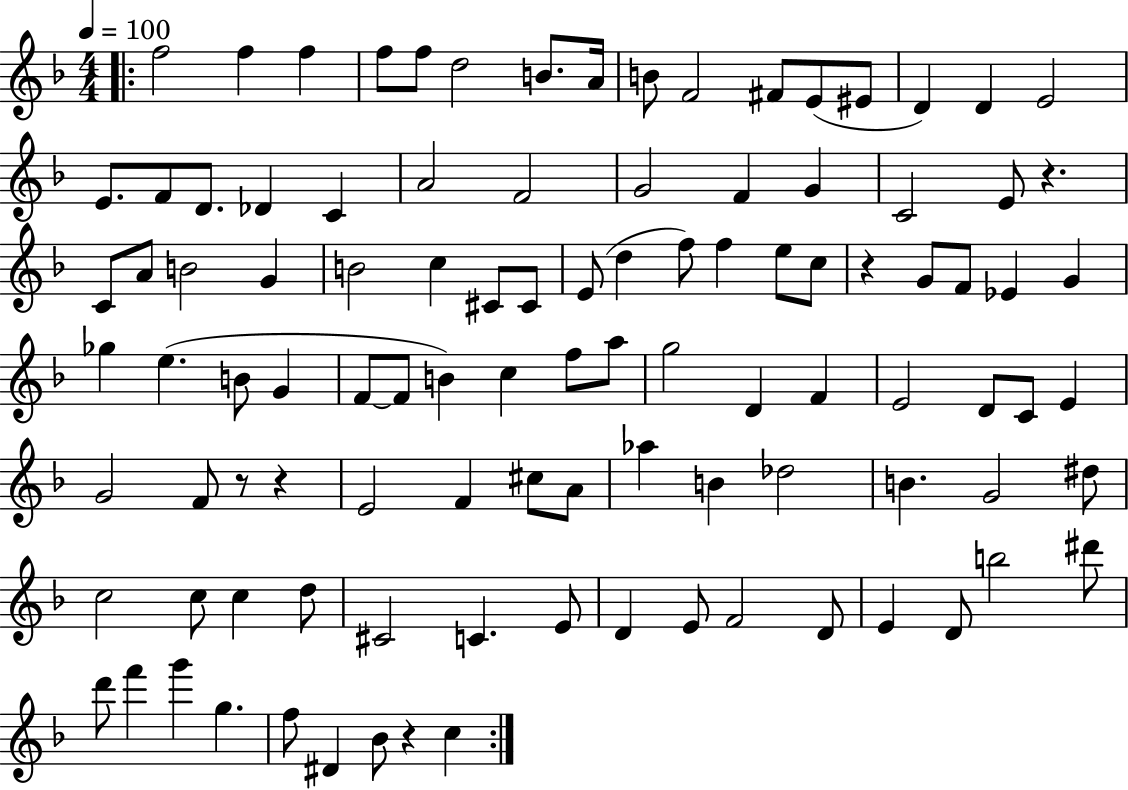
F5/h F5/q F5/q F5/e F5/e D5/h B4/e. A4/s B4/e F4/h F#4/e E4/e E#4/e D4/q D4/q E4/h E4/e. F4/e D4/e. Db4/q C4/q A4/h F4/h G4/h F4/q G4/q C4/h E4/e R/q. C4/e A4/e B4/h G4/q B4/h C5/q C#4/e C#4/e E4/e D5/q F5/e F5/q E5/e C5/e R/q G4/e F4/e Eb4/q G4/q Gb5/q E5/q. B4/e G4/q F4/e F4/e B4/q C5/q F5/e A5/e G5/h D4/q F4/q E4/h D4/e C4/e E4/q G4/h F4/e R/e R/q E4/h F4/q C#5/e A4/e Ab5/q B4/q Db5/h B4/q. G4/h D#5/e C5/h C5/e C5/q D5/e C#4/h C4/q. E4/e D4/q E4/e F4/h D4/e E4/q D4/e B5/h D#6/e D6/e F6/q G6/q G5/q. F5/e D#4/q Bb4/e R/q C5/q